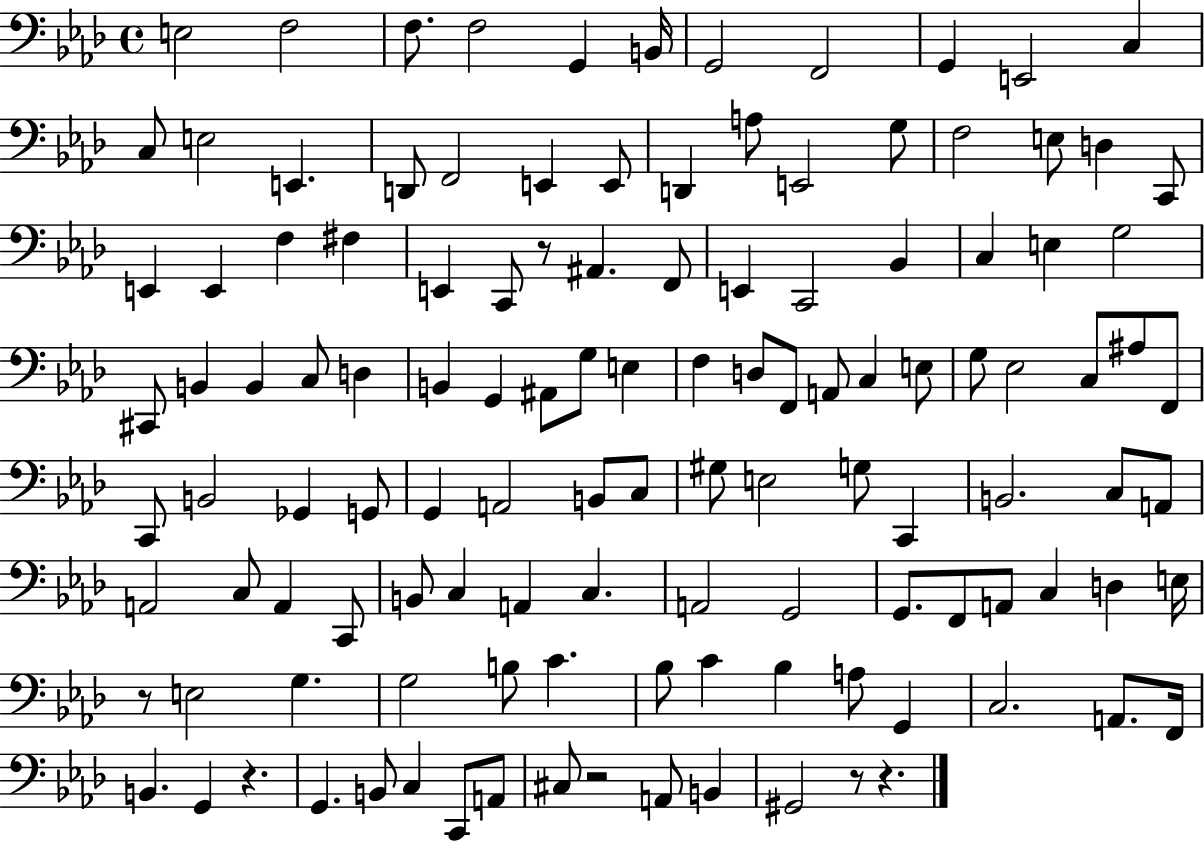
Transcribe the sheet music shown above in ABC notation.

X:1
T:
M:C
L:1/8
K:Ab clef=bass
=E,4 F,4 | F,3/2 F,4 G,,2 =B,,/2 | G,,4 F,,4 | G,,2 =E,,4 C,2 |
C, =E,4 =E,,3 | =D,, F,,4 =E,,2 =E,, | =D,,2 =A, =E,,4 G, | F,4 =E, =D,2 C,, |
=E,,2 =E,,2 F,2 ^F,2 | =E,,2 C,, z ^A,,3 F,, | =E,,2 C,,4 B,,2 | C,2 =E,2 G,4 |
^C,, =B,,2 =B,,2 =C, =D,2 | =B,,2 G,,2 ^A,, G, =E,2 | F,2 =D, F,, =A,, C,2 =E, | G, E,4 C, ^A, F,, |
C,, =B,,4 _G,,2 =G,, | G,,2 =A,,4 =B,, C, | ^G, =E,4 =G, C,,2 | =B,,6 C, =A,, |
=A,,4 C, =A,,2 C,, | =B,, C,2 =A,,2 C,3 | =A,,4 G,,4 | G,,3/2 F,, =A,, C,2 =D,2 =E,/2 |
z =E,4 G,3 | G,4 =B, C3 | B, C2 B,2 =A, G,,2 | C,6 =A,,3/2 F,,/2 |
=B,,3 G,,2 z3 | G,,3 =B,, C,2 C,, =A,, | ^C, z4 =A,, =B,,2 | ^G,,4 z z3 |]